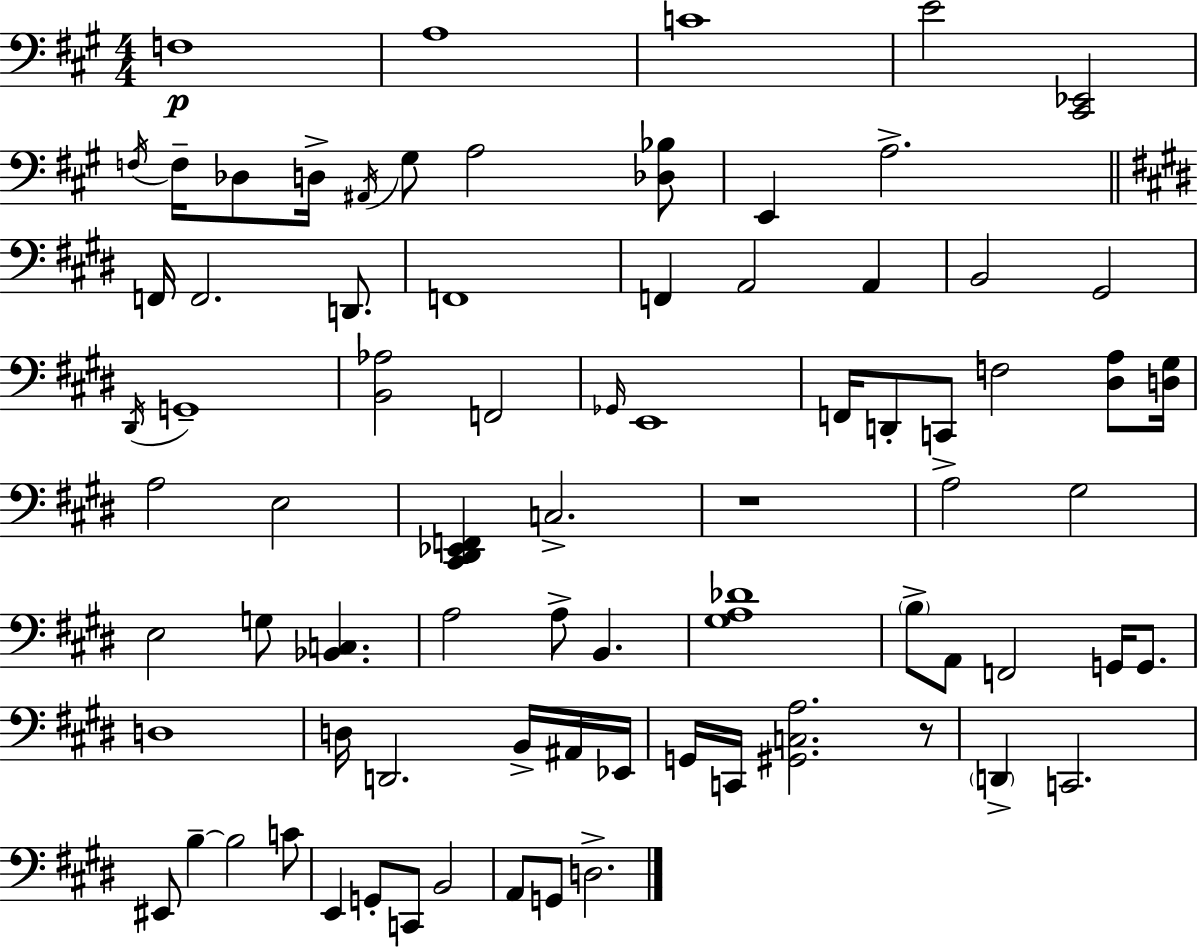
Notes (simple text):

F3/w A3/w C4/w E4/h [C#2,Eb2]/h {F3/s} F3/s Db3/e D3/s {A#2/s} G#3/e A3/h [Db3,Bb3]/e E2/q A3/h. F2/s F2/h. D2/e. F2/w F2/q A2/h A2/q B2/h G#2/h {D#2/s} G2/w [B2,Ab3]/h F2/h {Gb2/s} E2/w F2/s D2/e C2/e F3/h [D#3,A3]/e [D3,G#3]/s A3/h E3/h [C#2,D#2,Eb2,F2]/q C3/h. R/w A3/h G#3/h E3/h G3/e [Bb2,C3]/q. A3/h A3/e B2/q. [G#3,A3,Db4]/w B3/e A2/e F2/h G2/s G2/e. D3/w D3/s D2/h. B2/s A#2/s Eb2/s G2/s C2/s [G#2,C3,A3]/h. R/e D2/q C2/h. E#2/e B3/q B3/h C4/e E2/q G2/e C2/e B2/h A2/e G2/e D3/h.